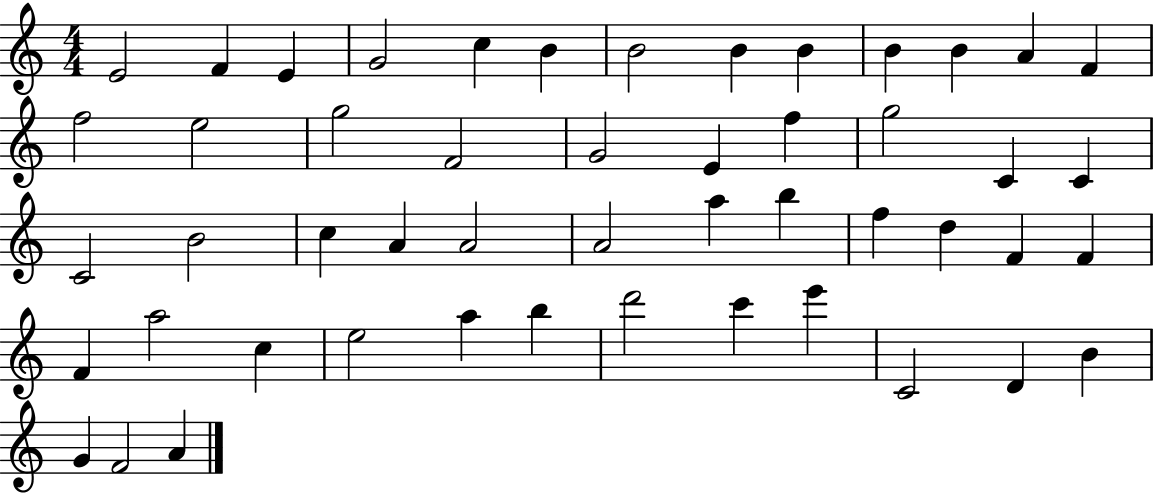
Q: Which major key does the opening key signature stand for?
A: C major